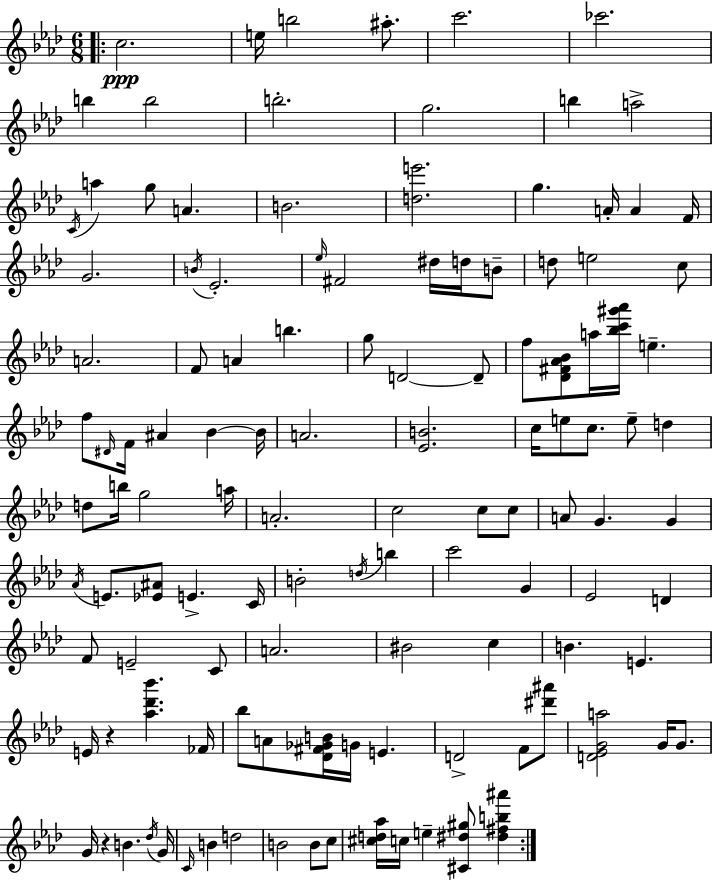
{
  \clef treble
  \numericTimeSignature
  \time 6/8
  \key aes \major
  \repeat volta 2 { \bar ".|:" c''2.\ppp | e''16 b''2 ais''8.-. | c'''2. | ces'''2. | \break b''4 b''2 | b''2.-. | g''2. | b''4 a''2-> | \break \acciaccatura { c'16 } a''4 g''8 a'4. | b'2. | <d'' e'''>2. | g''4. a'16-. a'4 f'16 | \break g'2. | \acciaccatura { b'16 } ees'2.-. | \grace { ees''16 } fis'2 dis''16 d''16 b'8-- | d''8 e''2 c''8 | \break a'2. | f'8 a'4 b''4. | g''8 d'2~ d'8-- | f''8 <des' fis' aes' bes'>8 a''16 <bes'' c''' gis''' aes'''>16 e''4.-- | \break f''8 \grace { dis'16 } f'16 ais'4 bes'4~ bes'16 | a'2. | <ees' b'>2. | c''16 e''8 c''8. e''8-- d''4 | \break d''8 b''16 g''2 a''16 | a'2.-. | c''2 c''8 c''8 | a'8 g'4. g'4 | \break \acciaccatura { aes'16 } e'8. <ees' ais'>8 e'4.-> c'16 | b'2-. \acciaccatura { d''16 } b''4 | c'''2 g'4 | ees'2 d'4 | \break f'8 e'2-- c'8 | a'2. | bis'2 c''4 | b'4. e'4. | \break e'16 r4 <aes'' des''' bes'''>4. fes'16 | bes''8 a'8 <des' fis' ges' b'>16 g'16 e'4. | d'2-> f'8 <dis''' ais'''>8 | <d' ees' g' a''>2 g'16 g'8. | \break g'16 r4 b'4. \acciaccatura { des''16 } g'16 | \grace { c'16 } b'4 d''2 | b'2 b'8 c''8 | <cis'' d'' aes''>16 c''16 e''4-- <cis' dis'' gis''>8 <dis'' fis'' b'' ais'''>4 | \break }
}